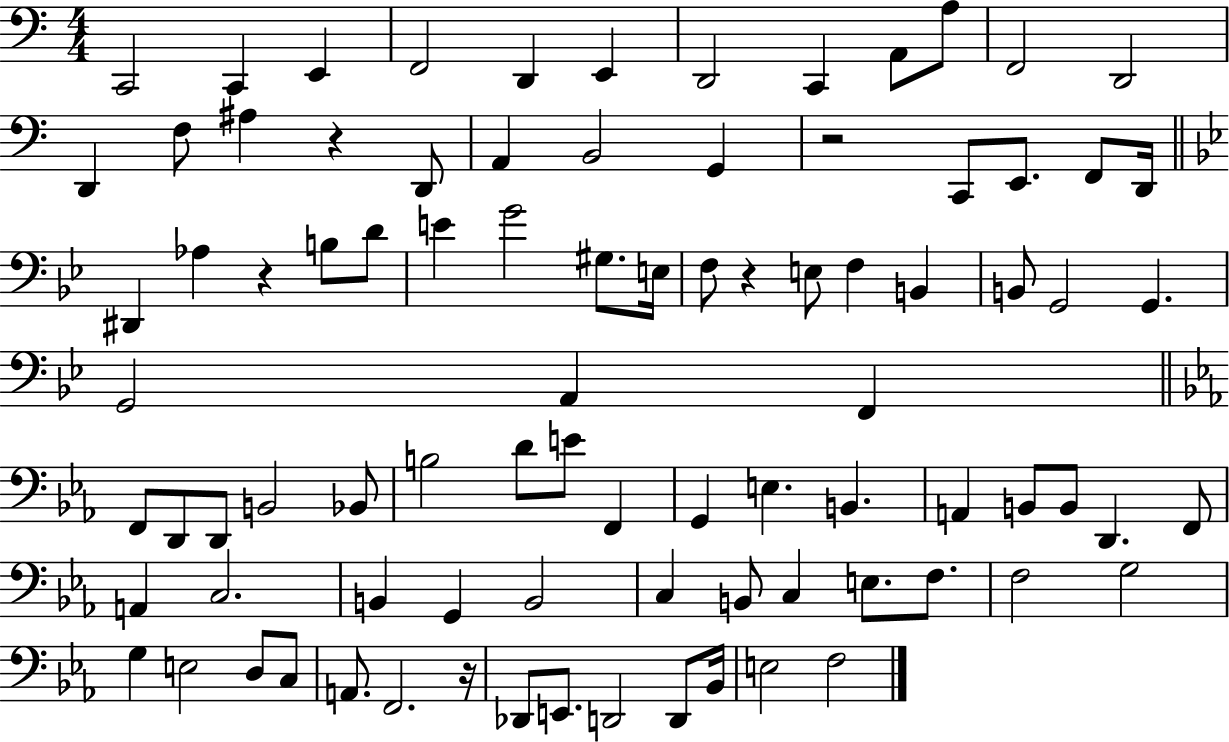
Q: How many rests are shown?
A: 5